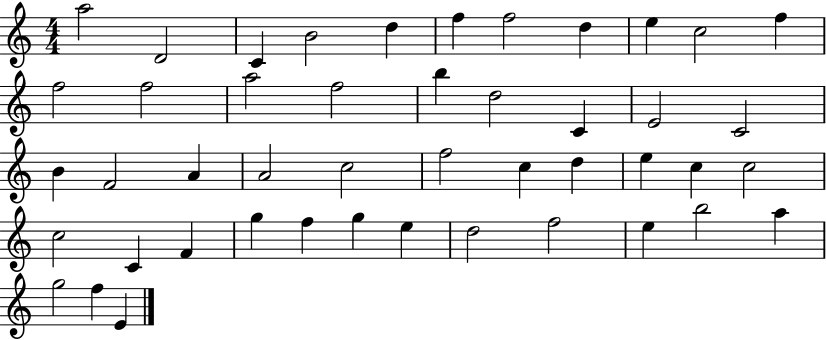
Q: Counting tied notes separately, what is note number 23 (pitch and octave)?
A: A4